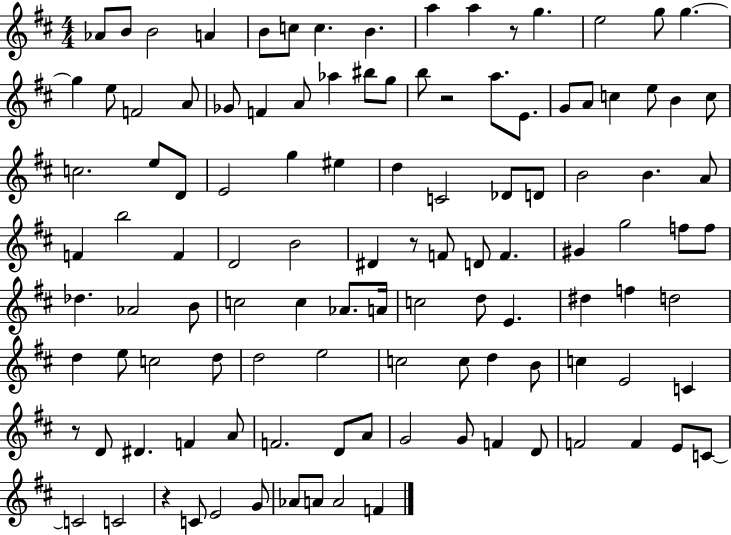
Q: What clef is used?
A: treble